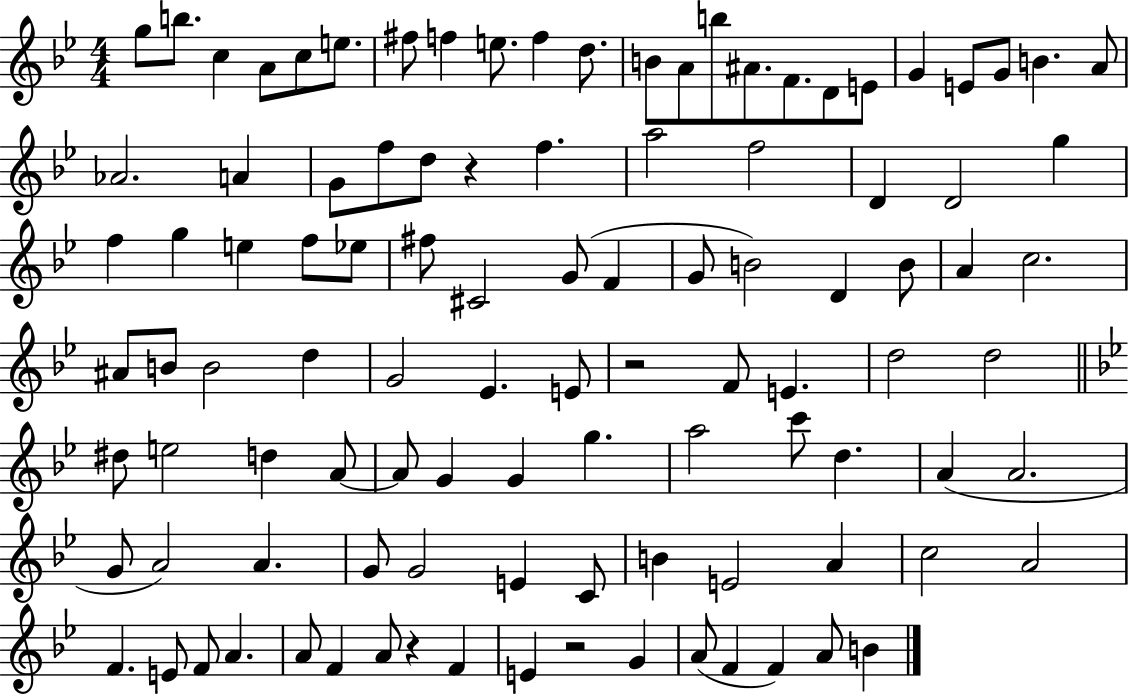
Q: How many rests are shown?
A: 4